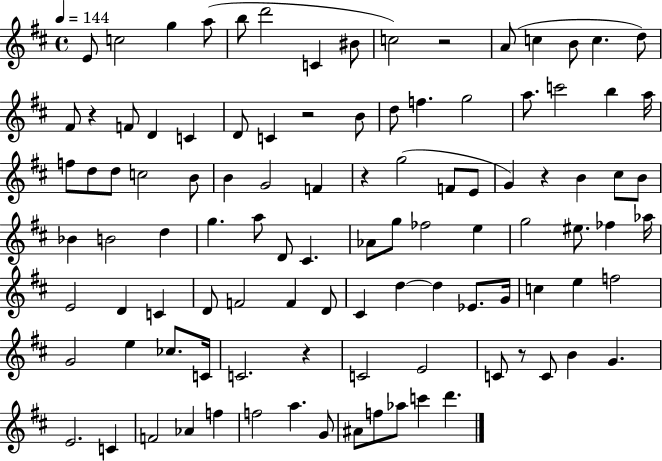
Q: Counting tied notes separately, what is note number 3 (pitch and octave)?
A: G5